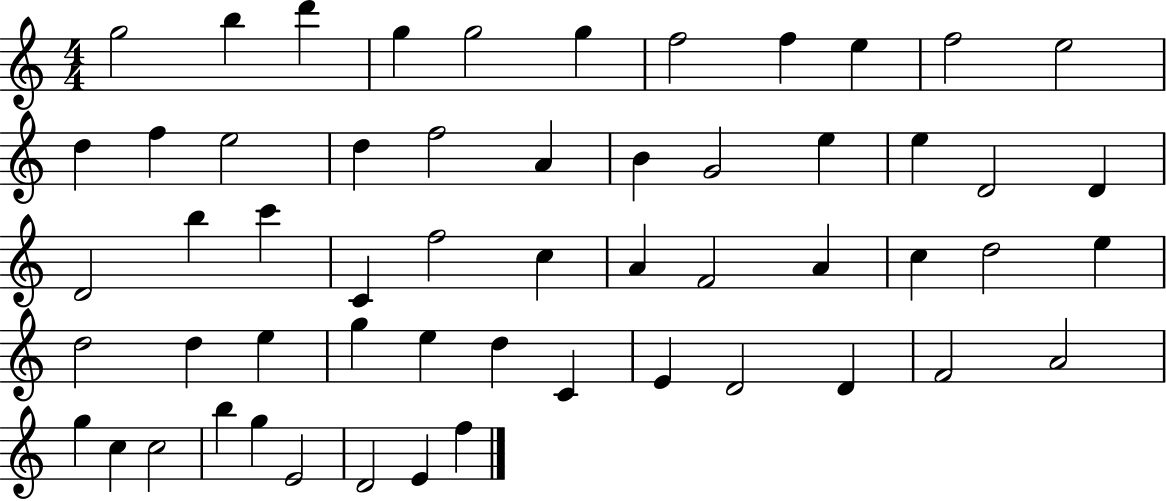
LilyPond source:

{
  \clef treble
  \numericTimeSignature
  \time 4/4
  \key c \major
  g''2 b''4 d'''4 | g''4 g''2 g''4 | f''2 f''4 e''4 | f''2 e''2 | \break d''4 f''4 e''2 | d''4 f''2 a'4 | b'4 g'2 e''4 | e''4 d'2 d'4 | \break d'2 b''4 c'''4 | c'4 f''2 c''4 | a'4 f'2 a'4 | c''4 d''2 e''4 | \break d''2 d''4 e''4 | g''4 e''4 d''4 c'4 | e'4 d'2 d'4 | f'2 a'2 | \break g''4 c''4 c''2 | b''4 g''4 e'2 | d'2 e'4 f''4 | \bar "|."
}